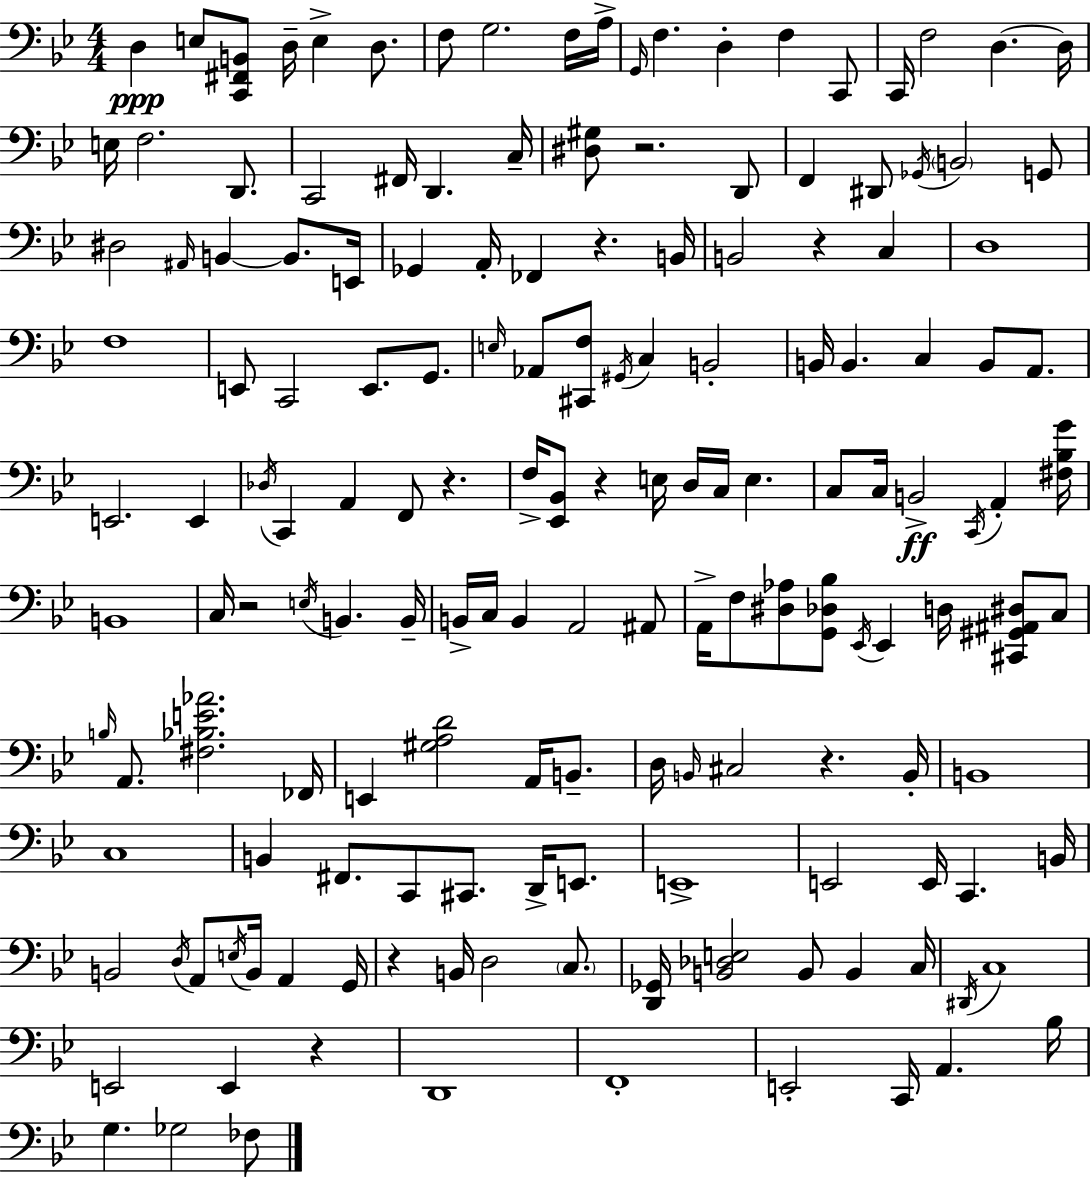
D3/q E3/e [C2,F#2,B2]/e D3/s E3/q D3/e. F3/e G3/h. F3/s A3/s {G2/s} F3/q. D3/q F3/q C2/e C2/s F3/h D3/q. D3/s E3/s F3/h. D2/e. C2/h F#2/s D2/q. C3/s [D#3,G#3]/e R/h. D2/e F2/q D#2/e {Gb2/s} B2/h G2/e D#3/h {A#2/s} B2/q B2/e. E2/s Gb2/q A2/s Fb2/q R/q. B2/s B2/h R/q C3/q D3/w F3/w E2/e C2/h E2/e. G2/e. {E3/s} Ab2/e [C#2,F3]/e {G#2/s} C3/q B2/h B2/s B2/q. C3/q B2/e A2/e. E2/h. E2/q {Db3/s} C2/q A2/q F2/e R/q. F3/s [Eb2,Bb2]/e R/q E3/s D3/s C3/s E3/q. C3/e C3/s B2/h {C2/s} A2/q [F#3,Bb3,G4]/s B2/w C3/s R/h {E3/s} B2/q. B2/s B2/s C3/s B2/q A2/h A#2/e A2/s F3/e [D#3,Ab3]/e [G2,Db3,Bb3]/e {Eb2/s} Eb2/q D3/s [C#2,G#2,A#2,D#3]/e C3/e {B3/s} A2/e. [F#3,Bb3,E4,Ab4]/h. Fb2/s E2/q [G#3,A3,D4]/h A2/s B2/e. D3/s {B2/s} C#3/h R/q. B2/s B2/w C3/w B2/q F#2/e. C2/e C#2/e. D2/s E2/e. E2/w E2/h E2/s C2/q. B2/s B2/h {D3/s} A2/e {E3/s} B2/s A2/q G2/s R/q B2/s D3/h C3/e. [D2,Gb2]/s [B2,Db3,E3]/h B2/e B2/q C3/s {D#2/s} C3/w E2/h E2/q R/q D2/w F2/w E2/h C2/s A2/q. Bb3/s G3/q. Gb3/h Fb3/e